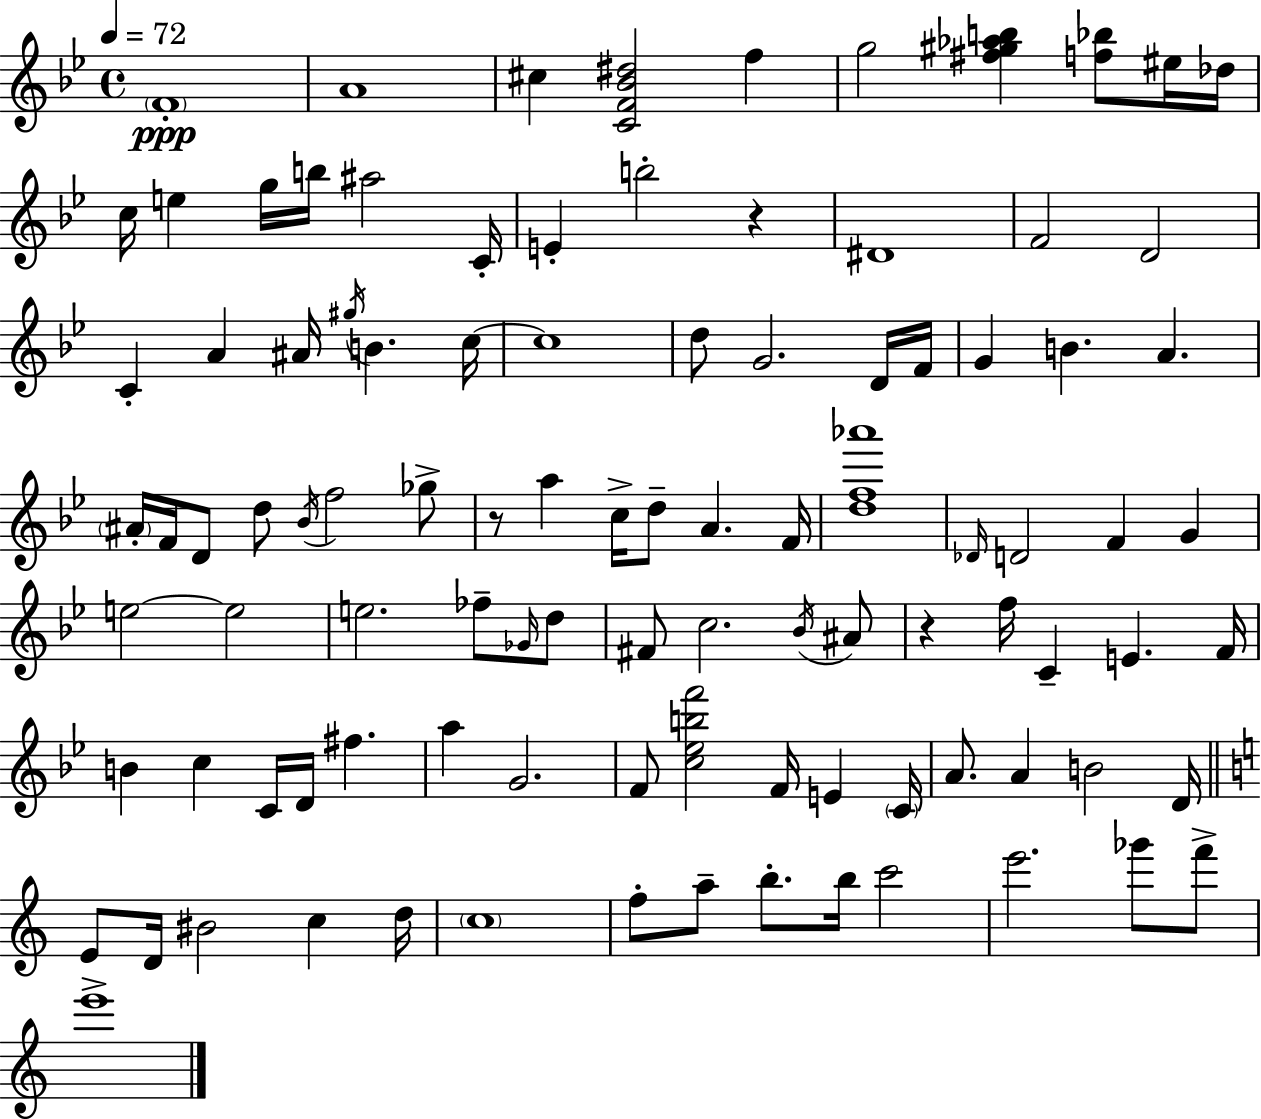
F4/w A4/w C#5/q [C4,F4,Bb4,D#5]/h F5/q G5/h [F#5,G#5,Ab5,B5]/q [F5,Bb5]/e E#5/s Db5/s C5/s E5/q G5/s B5/s A#5/h C4/s E4/q B5/h R/q D#4/w F4/h D4/h C4/q A4/q A#4/s {G#5/s} B4/q. C5/s C5/w D5/e G4/h. D4/s F4/s G4/q B4/q. A4/q. A#4/s F4/s D4/e D5/e {Bb4/s} F5/h Gb5/e R/e A5/q C5/s D5/e A4/q. F4/s [D5,F5,Ab6]/w {Db4/s} D4/h F4/q G4/q E5/h E5/h E5/h. Fb5/e {Gb4/s} D5/e F#4/e C5/h. {Bb4/s} A#4/e R/q F5/s C4/q E4/q. F4/s B4/q C5/q C4/s D4/s F#5/q. A5/q G4/h. F4/e [C5,Eb5,B5,F6]/h F4/s E4/q C4/s A4/e. A4/q B4/h D4/s E4/e D4/s B#4/h C5/q D5/s C5/w F5/e A5/e B5/e. B5/s C6/h E6/h. Gb6/e F6/e E6/w